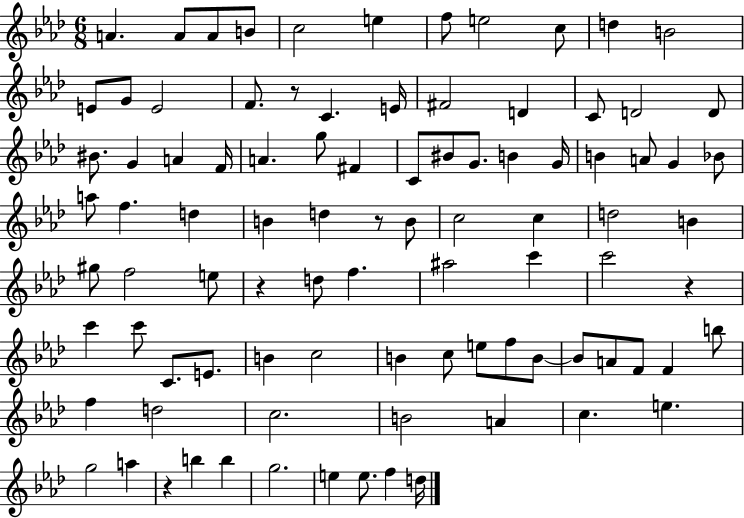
{
  \clef treble
  \numericTimeSignature
  \time 6/8
  \key aes \major
  a'4. a'8 a'8 b'8 | c''2 e''4 | f''8 e''2 c''8 | d''4 b'2 | \break e'8 g'8 e'2 | f'8. r8 c'4. e'16 | fis'2 d'4 | c'8 d'2 d'8 | \break bis'8. g'4 a'4 f'16 | a'4. g''8 fis'4 | c'8 bis'8 g'8. b'4 g'16 | b'4 a'8 g'4 bes'8 | \break a''8 f''4. d''4 | b'4 d''4 r8 b'8 | c''2 c''4 | d''2 b'4 | \break gis''8 f''2 e''8 | r4 d''8 f''4. | ais''2 c'''4 | c'''2 r4 | \break c'''4 c'''8 c'8. e'8. | b'4 c''2 | b'4 c''8 e''8 f''8 b'8~ | b'8 a'8 f'8 f'4 b''8 | \break f''4 d''2 | c''2. | b'2 a'4 | c''4. e''4. | \break g''2 a''4 | r4 b''4 b''4 | g''2. | e''4 e''8. f''4 d''16 | \break \bar "|."
}